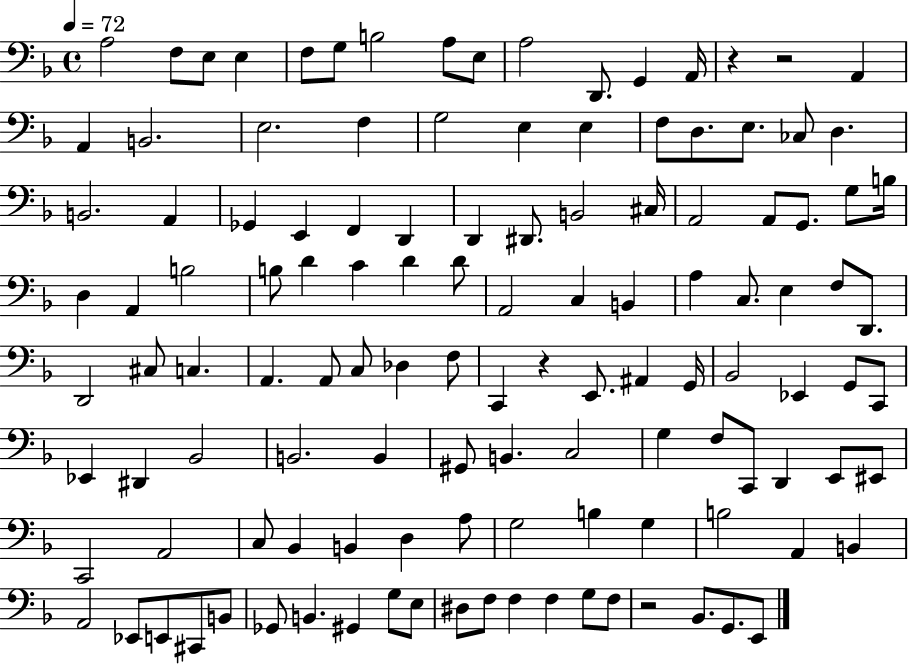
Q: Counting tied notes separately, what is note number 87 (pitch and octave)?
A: E#2